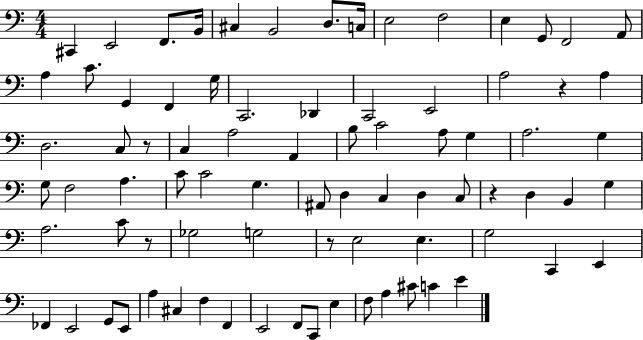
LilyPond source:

{
  \clef bass
  \numericTimeSignature
  \time 4/4
  \key c \major
  cis,4 e,2 f,8. b,16 | cis4 b,2 d8. c16 | e2 f2 | e4 g,8 f,2 a,8 | \break a4 c'8. g,4 f,4 g16 | c,2. des,4 | c,2 e,2 | a2 r4 a4 | \break d2. c8 r8 | c4 a2 a,4 | b8 c'2 a8 g4 | a2. g4 | \break g8 f2 a4. | c'8 c'2 g4. | ais,8 d4 c4 d4 c8 | r4 d4 b,4 g4 | \break a2. c'8 r8 | ges2 g2 | r8 e2 e4. | g2 c,4 e,4 | \break fes,4 e,2 g,8 e,8 | a4 cis4 f4 f,4 | e,2 f,8 c,8 e4 | f8 a4 cis'8 c'4 e'4 | \break \bar "|."
}